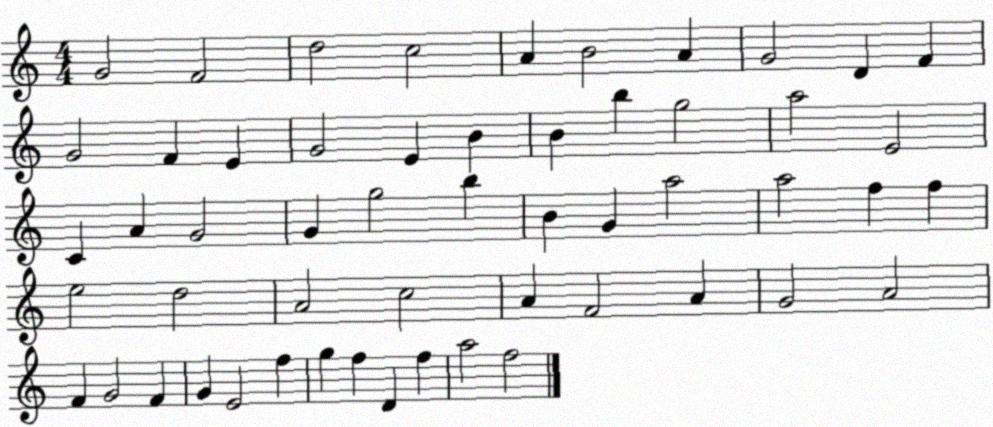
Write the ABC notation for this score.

X:1
T:
M:4/4
L:1/8
K:C
G4 F4 | d4 c4 | A2 B4 A2 | G4 D2 F2 |
G4 F2 E2 | G4 E2 B2 | B2 b2 g4 | a4 E4 |
C2 A2 G4 | G2 g4 b2 | B2 G2 a4 | a4 f2 f2 |
e4 d4 | A4 c4 | A2 F4 A2 | G4 A4 |
F2 G4 F2 | G2 E4 f2 | g2 f2 D2 f2 | a4 f4 |]